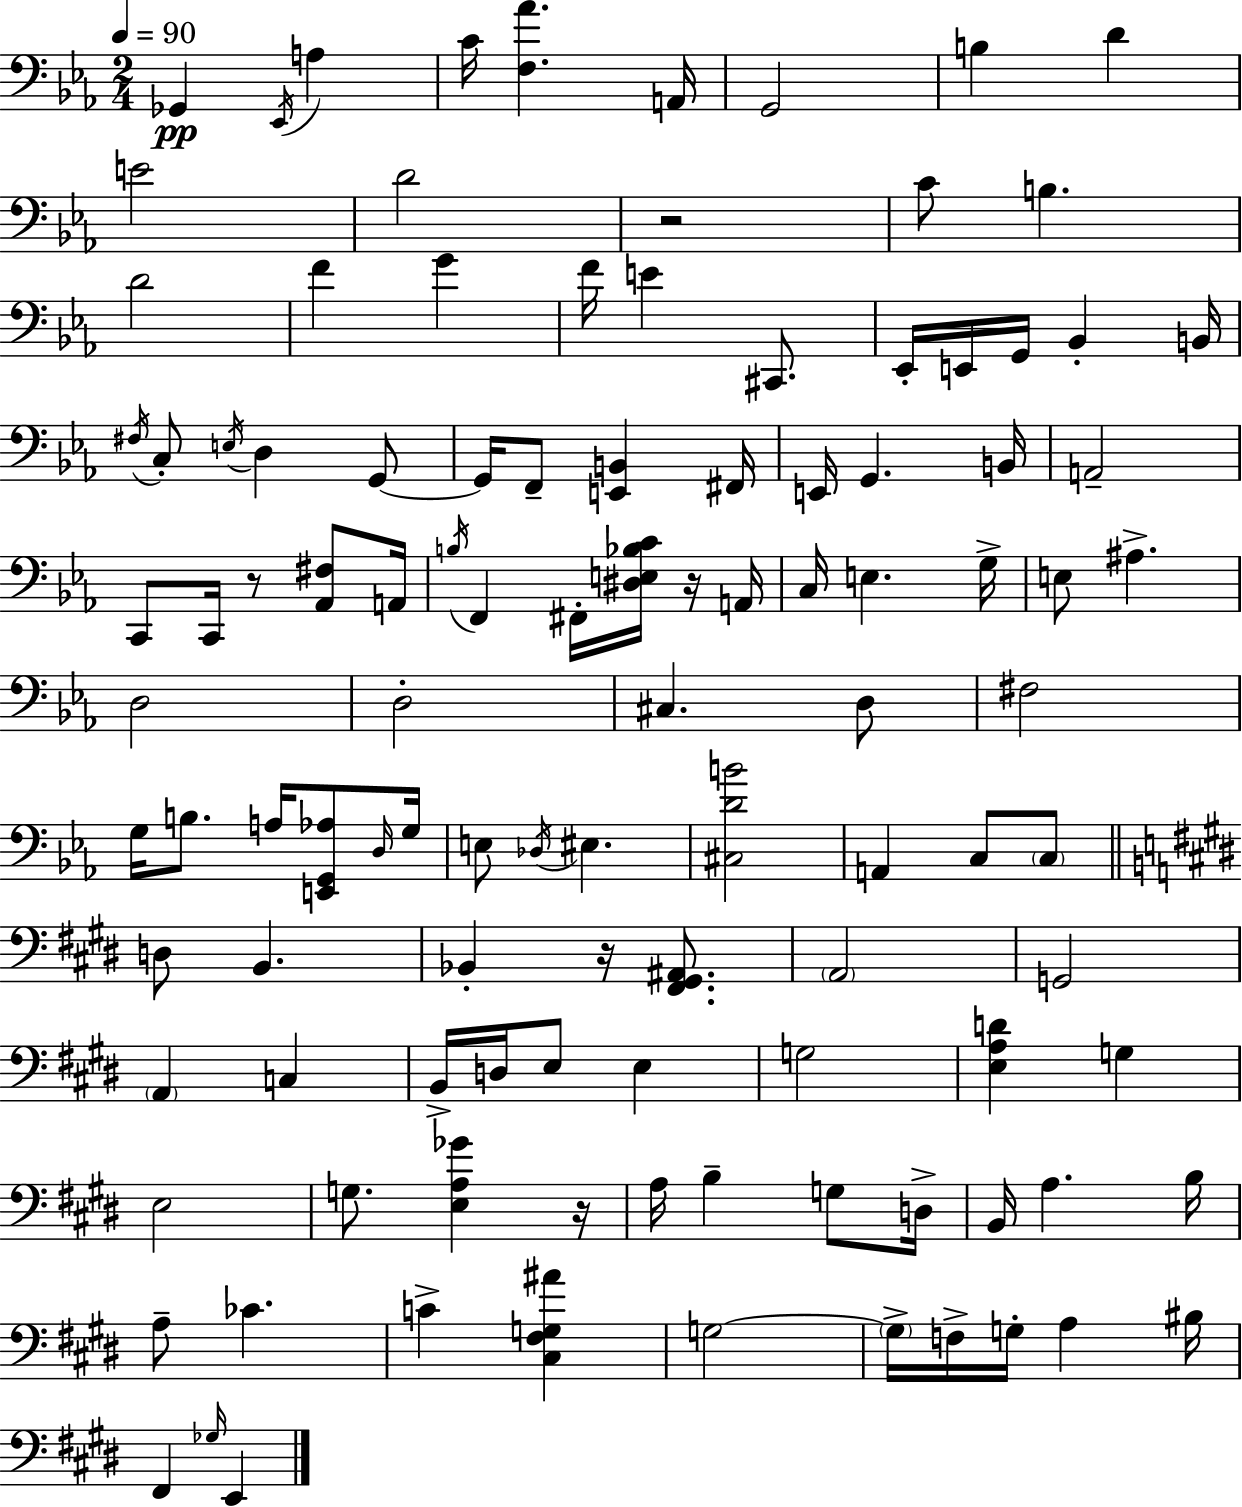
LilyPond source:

{
  \clef bass
  \numericTimeSignature
  \time 2/4
  \key c \minor
  \tempo 4 = 90
  ges,4\pp \acciaccatura { ees,16 } a4 | c'16 <f aes'>4. a,16 | g,2 | b4 d'4 | \break e'2 | d'2 | r2 | c'8 b4. | \break d'2 | f'4 g'4 | f'16 e'4 cis,8. | ees,16-. e,16 g,16 bes,4-. b,16 | \break \acciaccatura { fis16 } c8-. \acciaccatura { e16 } d4 g,8~ | g,16 f,8-- <e, b,>4 fis,16 | e,16 g,4. b,16 | a,2-- | \break c,8 c,16 r8 <aes, fis>8 a,16 | \acciaccatura { b16 } f,4 fis,16-. <dis e bes c'>16 r16 a,16 | c16 e4. g16-> | e8 ais4.-> | \break d2 | d2-. | cis4. d8 | fis2 | \break g16 b8. a16 <e, g, aes>8 \grace { d16 } g16 | e8 \acciaccatura { des16 } eis4. | <cis d' b'>2 | a,4 c8 \parenthesize c8 | \break \bar "||" \break \key e \major d8 b,4. | bes,4-. r16 <fis, gis, ais,>8. | \parenthesize a,2 | g,2 | \break \parenthesize a,4 c4 | b,16-> d16 e8 e4 | g2 | <e a d'>4 g4 | \break e2 | g8. <e a ges'>4 r16 | a16 b4-- g8 d16-> | b,16 a4. b16 | \break a8-- ces'4. | c'4-> <cis fis g ais'>4 | g2~ | \parenthesize g16-> f16-> g16-. a4 bis16 | \break fis,4 \grace { ges16 } e,4 | \bar "|."
}